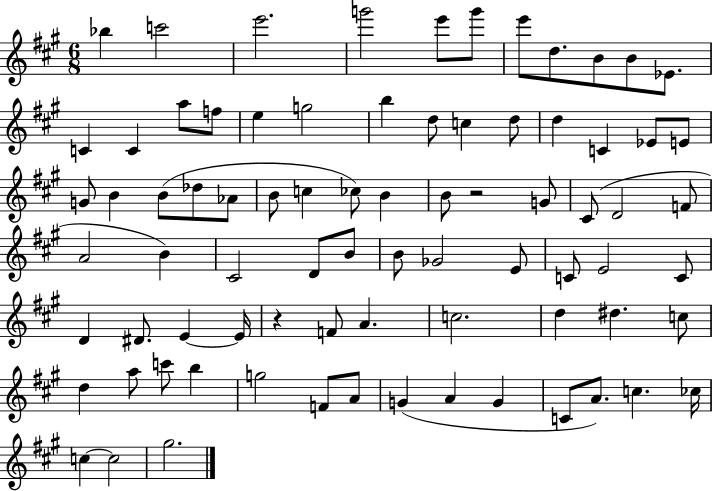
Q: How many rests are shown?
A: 2